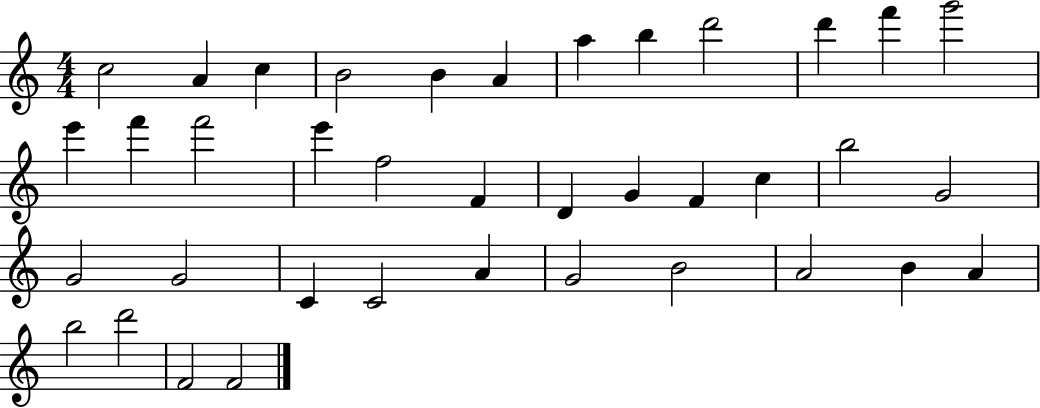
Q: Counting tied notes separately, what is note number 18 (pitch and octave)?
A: F4